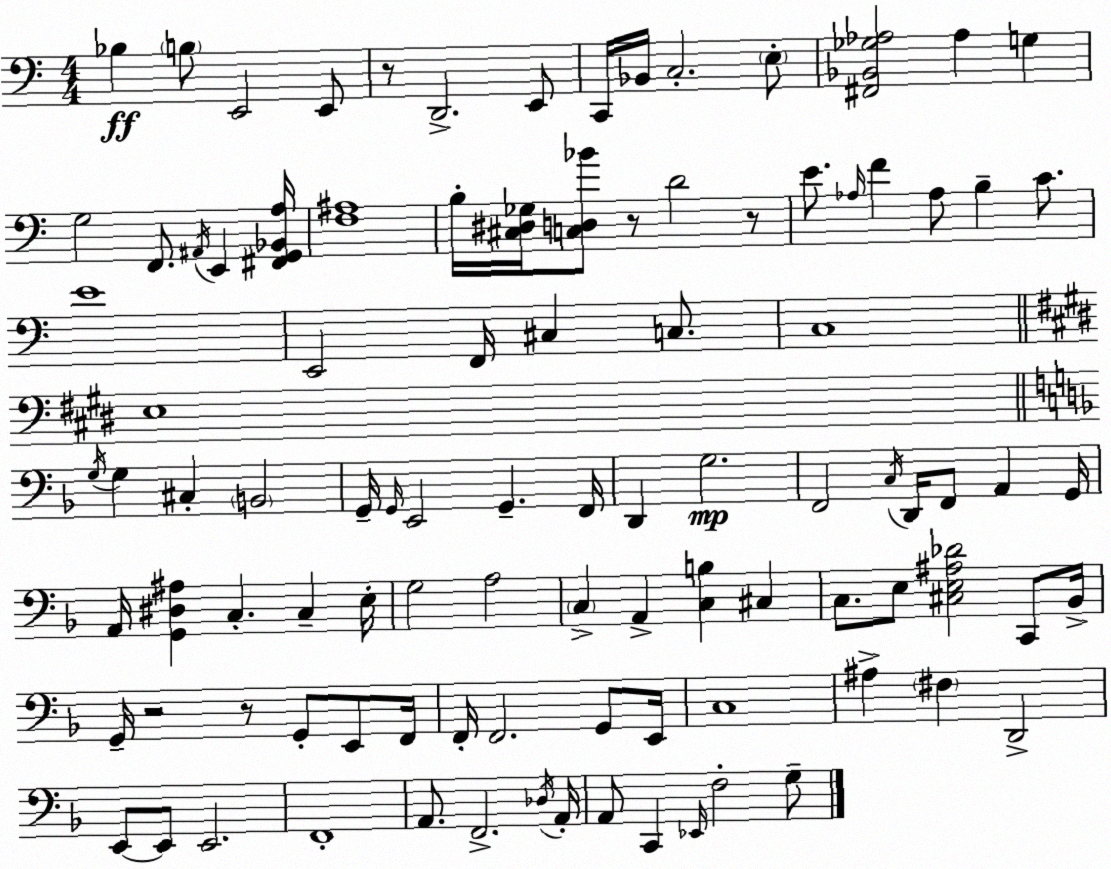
X:1
T:
M:4/4
L:1/8
K:C clef=bass
!ff!_B,2 =B, E,,4 E,, | z !accent!D,,6 E,, | C,,/2 _B,,/2 .C,6 .E, | [^F,,_B,,_G,_A,]4 _A,2 =G,2 |
G,4 F,,3/2 {/^A,,/2} E,,2 [^F,,G,,_B,,=A,]/2 | [F,^A,]8 | .B,/2 [^C,^D,_G,]/2 [=C,=D,_B] z =D4 z | E3/2 {_A,/2} F2 _A, !tenuto!B,2 C3/2 |
E8 | E,,4 F,,/2 ^C,2 =C,3/2 | C,8 ||
K:E clef=bass
E,8 ||
K:F clef=bass
{/G,/2} G,2 .^C,2 =B,,4 | !tenuto!G,,/2 {G,,/2} E,,4 !tenuto!G,,3 F,,/2 | D,,2 !mp!G,6 | F,,4 {/C,/2} D,,/2 F,, A,,2 G,,/2 |
A,,/2 [G,,^D,^A,]2 .C,3 !tenuto!C,2 .E,/2 | G,4 A,4 | !accent!C,2 !accent!A,,2 [C,=B,]2 ^C,2 | C,3/2 E, [^C,E,^A,_D]4 =C,, !accent!B,,/2 |
!tenuto!G,,/2 z4 z .G,, E,, F,,/2 | .F,,/2 F,,6 G,, E,,/2 | C,8 | !accent!^A,2 ^F,2 !accent!D,,4 |
E,,- E,, E,,6 | .F,,8 | A,,3/2 !accent!F,,6 {/_D,/2} .A,,/2 | A,, C,,2 {_E,,/2} .F,4 !tenuto!G, |]